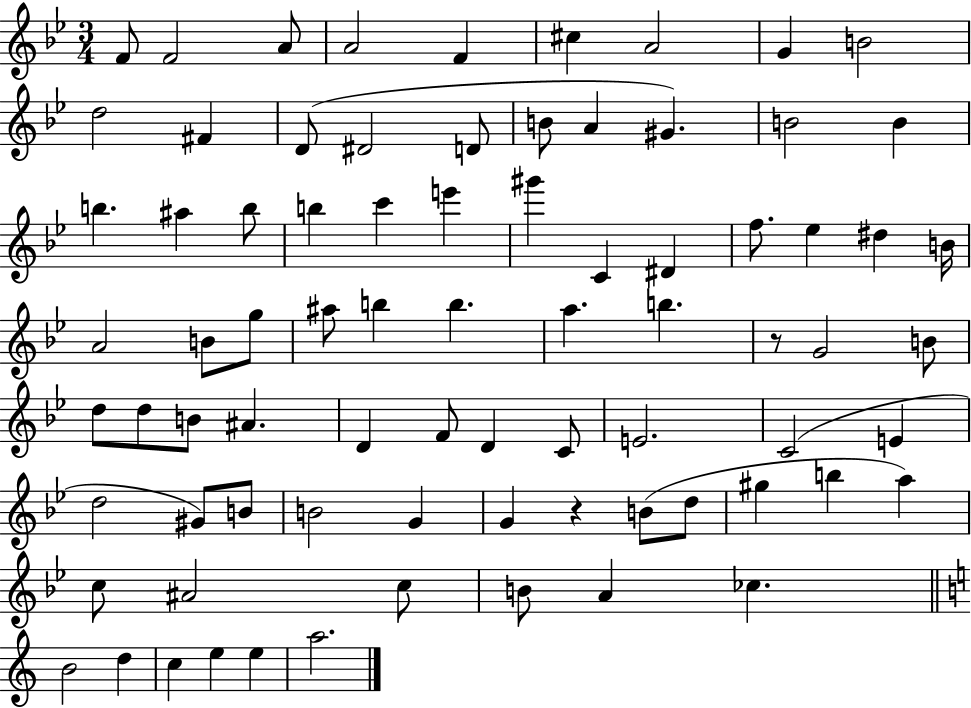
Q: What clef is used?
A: treble